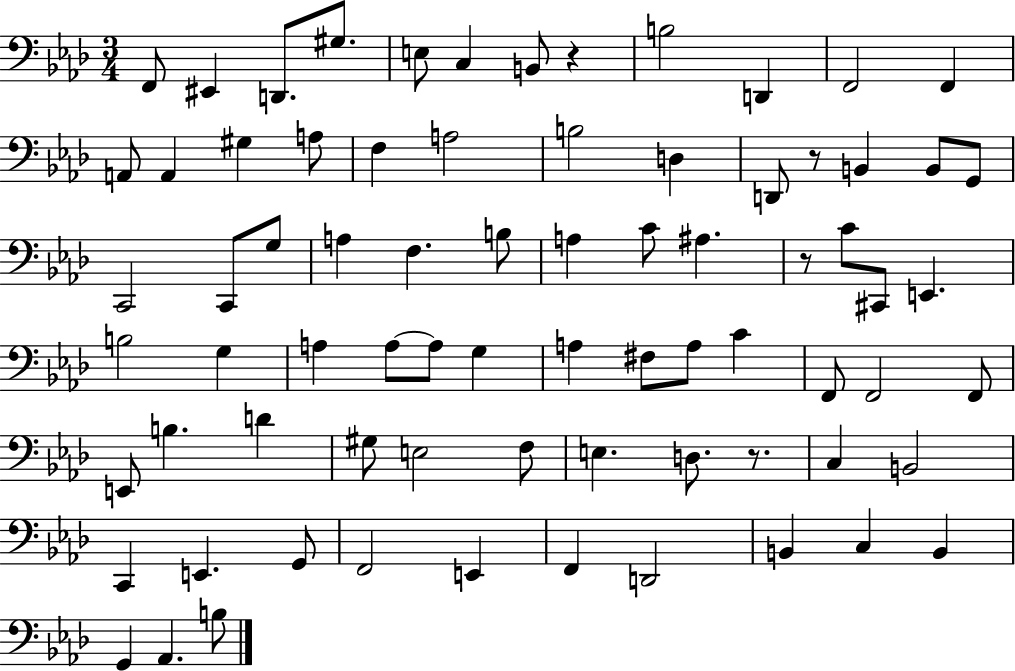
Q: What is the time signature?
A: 3/4